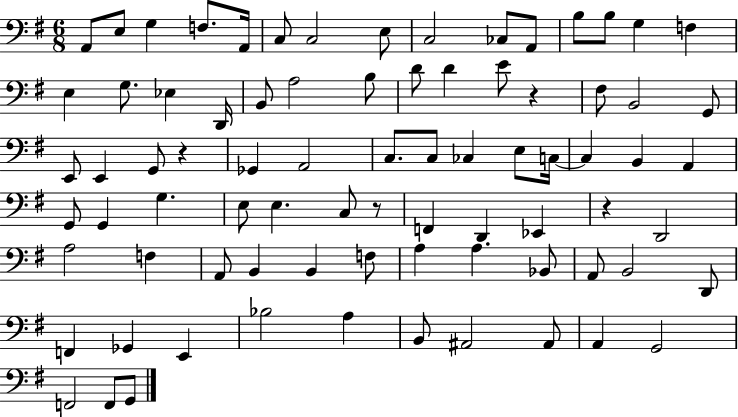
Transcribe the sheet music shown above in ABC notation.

X:1
T:
M:6/8
L:1/8
K:G clef=bass
A,, E, G,2 =F,3/2 A,,/2 | C, C,4 E, | C,4 _C, A,, | B, B, G,2 =F,2 |
E,2 G,3/2 _E,2 D,,/2 | B,, A,4 B, | D D2 E z2 | F, B,,4 G,, |
E,, E,,2 G,, z2 | _G,,2 A,,4 | C,3/2 C, _C,2 E, =C,/2- | C,2 B,,2 A,,2 |
G,, G,,2 G,3 | E, E,3 C, z | =F,,2 D,,2 _E,,2 | z2 D,,4 |
A,4 =F,2 | A,, B,,2 B,,2 =F, | A,2 A,3 _B,, | A,, B,,4 D,, |
=F,,2 _G,,2 E,,2 | _B,4 A,2 | B,, ^A,,4 ^A,, | A,,2 G,,4 |
=F,,4 =F,, G,, |]